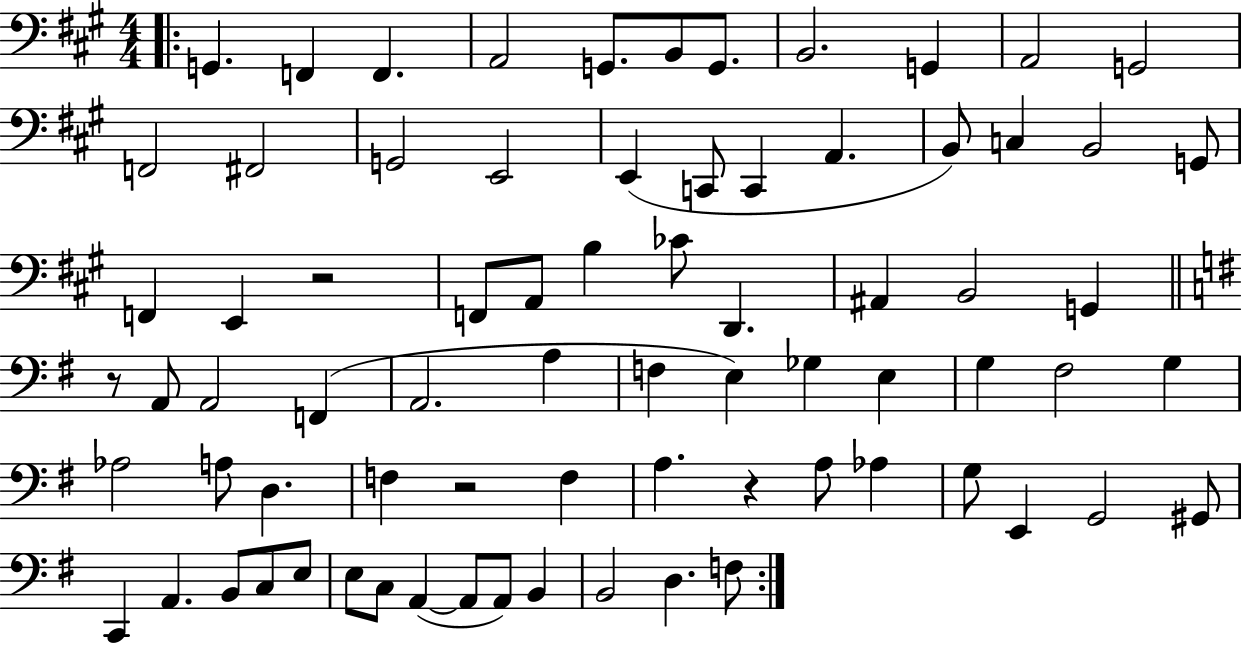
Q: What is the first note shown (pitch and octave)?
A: G2